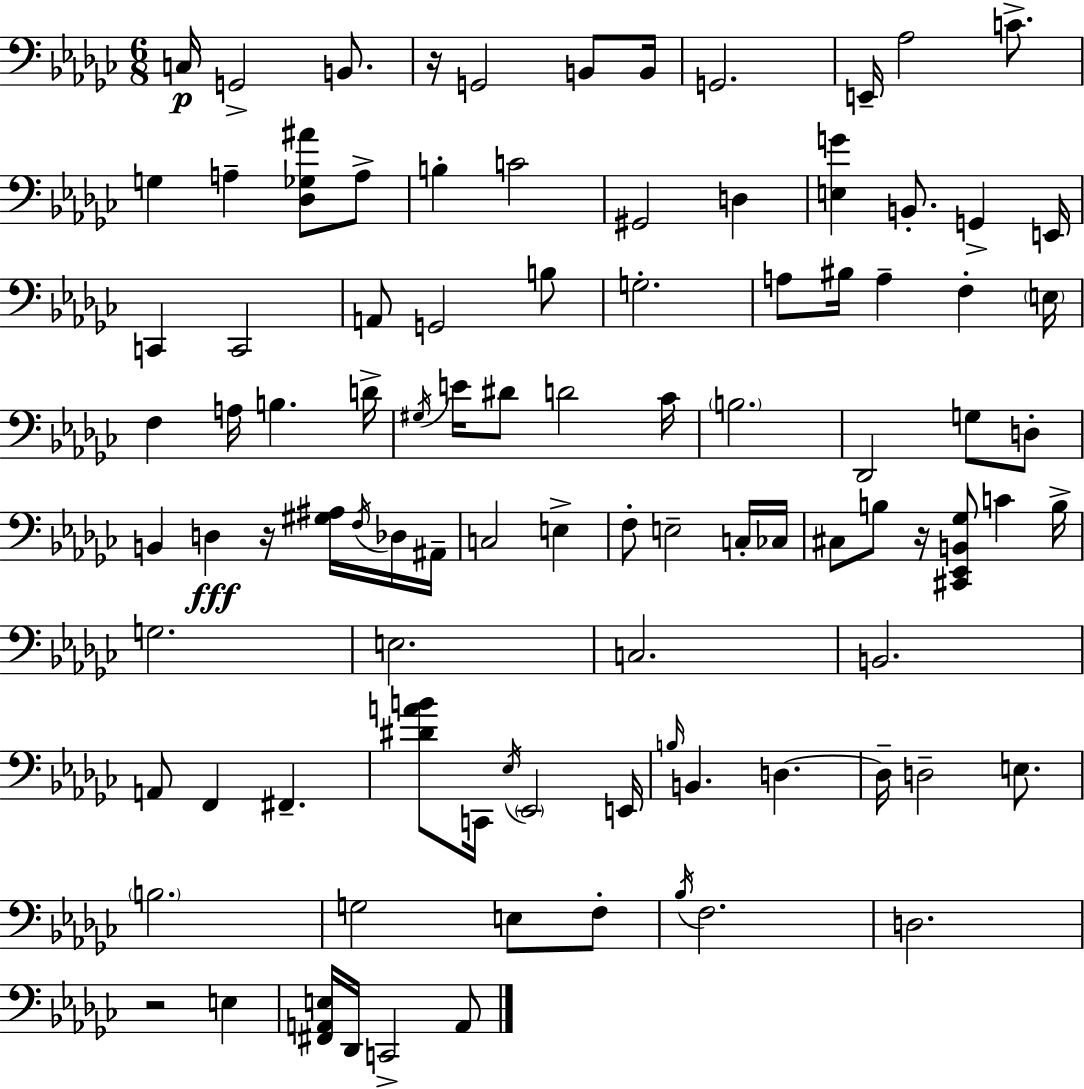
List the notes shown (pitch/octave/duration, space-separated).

C3/s G2/h B2/e. R/s G2/h B2/e B2/s G2/h. E2/s Ab3/h C4/e. G3/q A3/q [Db3,Gb3,A#4]/e A3/e B3/q C4/h G#2/h D3/q [E3,G4]/q B2/e. G2/q E2/s C2/q C2/h A2/e G2/h B3/e G3/h. A3/e B#3/s A3/q F3/q E3/s F3/q A3/s B3/q. D4/s {G#3/s} E4/s D#4/e D4/h Cb4/s B3/h. Db2/h G3/e D3/e B2/q D3/q R/s [G#3,A#3]/s {F3/s} Db3/s A#2/s C3/h E3/q F3/e E3/h C3/s Cb3/s C#3/e B3/e R/s [C#2,Eb2,B2,Gb3]/e C4/q B3/s G3/h. E3/h. C3/h. B2/h. A2/e F2/q F#2/q. [D#4,A4,B4]/e C2/s {Eb3/s} Eb2/h E2/s {B3/s} B2/q. D3/q. D3/s D3/h E3/e. B3/h. G3/h E3/e F3/e {Bb3/s} F3/h. D3/h. R/h E3/q [F#2,A2,E3]/s Db2/s C2/h A2/e